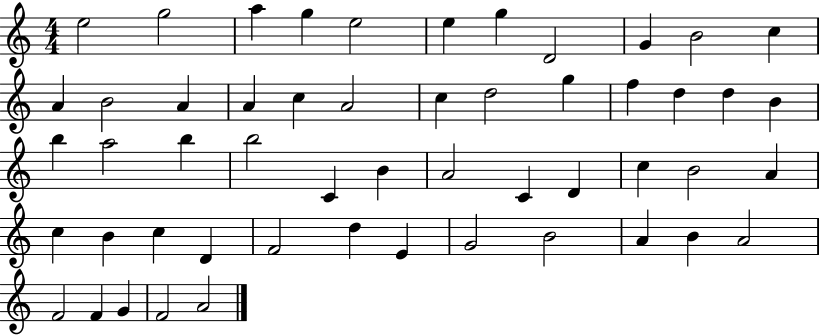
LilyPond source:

{
  \clef treble
  \numericTimeSignature
  \time 4/4
  \key c \major
  e''2 g''2 | a''4 g''4 e''2 | e''4 g''4 d'2 | g'4 b'2 c''4 | \break a'4 b'2 a'4 | a'4 c''4 a'2 | c''4 d''2 g''4 | f''4 d''4 d''4 b'4 | \break b''4 a''2 b''4 | b''2 c'4 b'4 | a'2 c'4 d'4 | c''4 b'2 a'4 | \break c''4 b'4 c''4 d'4 | f'2 d''4 e'4 | g'2 b'2 | a'4 b'4 a'2 | \break f'2 f'4 g'4 | f'2 a'2 | \bar "|."
}